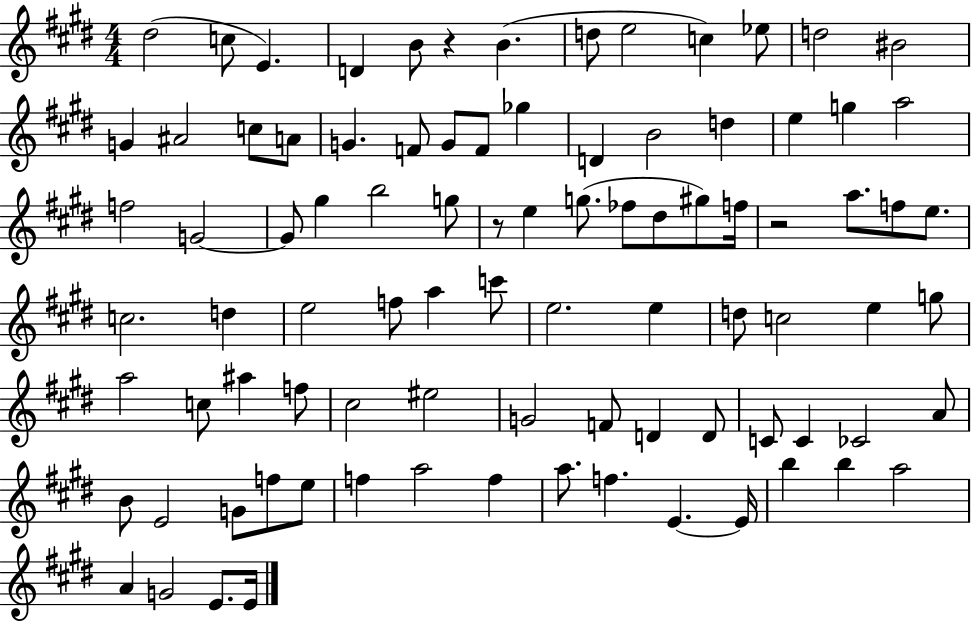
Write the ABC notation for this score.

X:1
T:
M:4/4
L:1/8
K:E
(d4 =c E3) | =D2 B z2 (B3 | =d e4 =c2) _e | =d4 ^B4 |
=G2 ^A4 =c =A | =G3 =F =G =F _g2 | =D2 B4 =d2 | e2 =g2 a4 |
=f4 =G4- | =G ^g2 b4 =g | z e2 (=g3/2 _f d ^g) =f/2 | z4 a3/2 =f e3/2 |
=c6 =d2 | e4 =f a2 =c' | e6 e2 | =d =c4 e2 =g |
a4 =c ^a2 =f | c4 ^e4 | =G4 =F =D2 =D | =C =C2 _C4 A |
B E4 =G =f e | =f2 a4 =f2 | a3/2 =f3 E3- E/2 | b2 b2 a4 |
A2 =G4 E3/2 E/2 |]